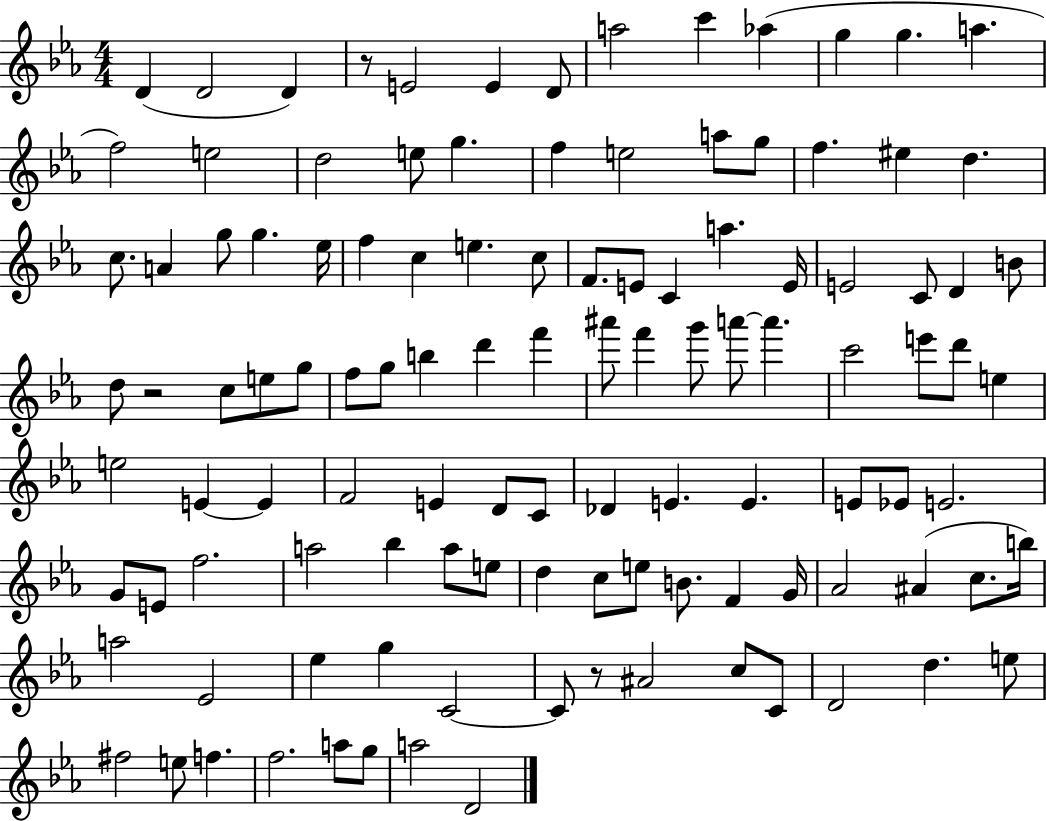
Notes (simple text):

D4/q D4/h D4/q R/e E4/h E4/q D4/e A5/h C6/q Ab5/q G5/q G5/q. A5/q. F5/h E5/h D5/h E5/e G5/q. F5/q E5/h A5/e G5/e F5/q. E#5/q D5/q. C5/e. A4/q G5/e G5/q. Eb5/s F5/q C5/q E5/q. C5/e F4/e. E4/e C4/q A5/q. E4/s E4/h C4/e D4/q B4/e D5/e R/h C5/e E5/e G5/e F5/e G5/e B5/q D6/q F6/q A#6/e F6/q G6/e A6/e A6/q. C6/h E6/e D6/e E5/q E5/h E4/q E4/q F4/h E4/q D4/e C4/e Db4/q E4/q. E4/q. E4/e Eb4/e E4/h. G4/e E4/e F5/h. A5/h Bb5/q A5/e E5/e D5/q C5/e E5/e B4/e. F4/q G4/s Ab4/h A#4/q C5/e. B5/s A5/h Eb4/h Eb5/q G5/q C4/h C4/e R/e A#4/h C5/e C4/e D4/h D5/q. E5/e F#5/h E5/e F5/q. F5/h. A5/e G5/e A5/h D4/h